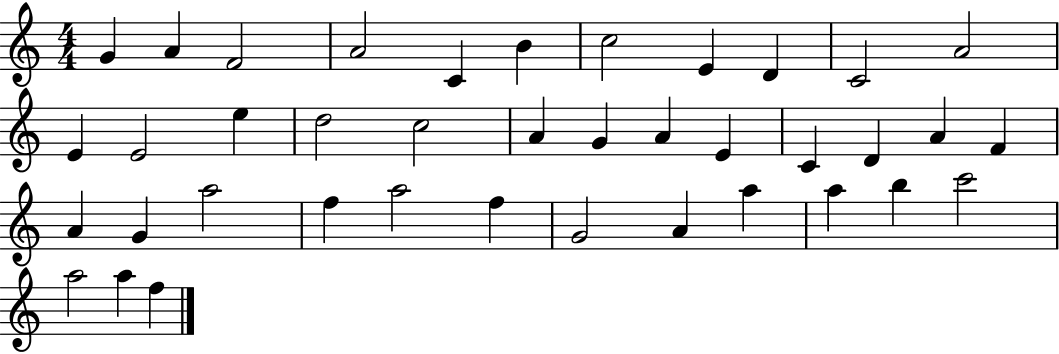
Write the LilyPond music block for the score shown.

{
  \clef treble
  \numericTimeSignature
  \time 4/4
  \key c \major
  g'4 a'4 f'2 | a'2 c'4 b'4 | c''2 e'4 d'4 | c'2 a'2 | \break e'4 e'2 e''4 | d''2 c''2 | a'4 g'4 a'4 e'4 | c'4 d'4 a'4 f'4 | \break a'4 g'4 a''2 | f''4 a''2 f''4 | g'2 a'4 a''4 | a''4 b''4 c'''2 | \break a''2 a''4 f''4 | \bar "|."
}